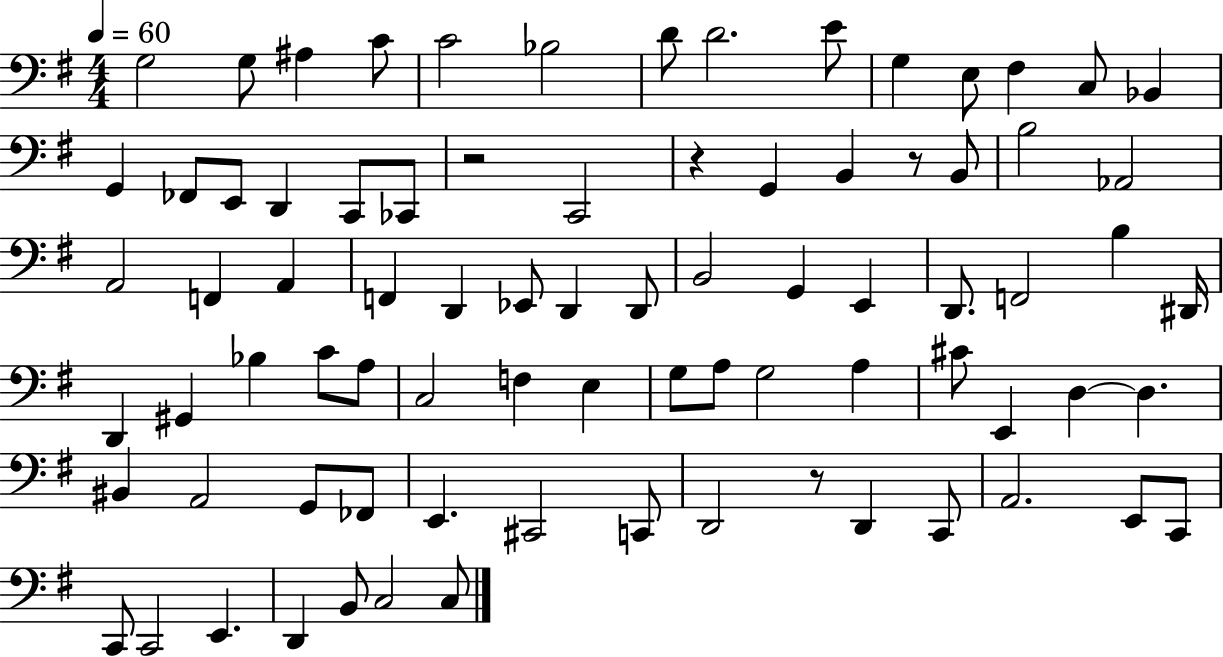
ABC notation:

X:1
T:
M:4/4
L:1/8
Q:1/4=60
K:G clef=bass
G,4 G, ^A,2 C | C4 _B,4 | D D6 E | G,2 E, F,2 C, _B,,2 |
G,,2 _F,, E,, D,,2 C,, _C,, | z4 C,,4 | z2 G,,2 B,,2 z B,, | B,4 _A,,4 |
A,,4 =F,,2 A,,2 | =F,,2 D,,2 _E,, D,,2 D,, | B,,4 G,,2 E,,2 | D,,3/2 =F,,4 B,2 ^D,,/2 |
D,,2 ^G,,2 _B,2 C A, | C,4 =F,2 E,2 | G, A, G,4 A,2 | ^C E,,2 D,2- D,3 |
^B,,2 A,,4 G,, _F,, | E,,3 ^C,,4 =C,, | D,,4 z D,,2 C,, | A,,6 E,, C,, |
C,, C,,4 E,,3 | D,,2 B,, C,4 C, |]